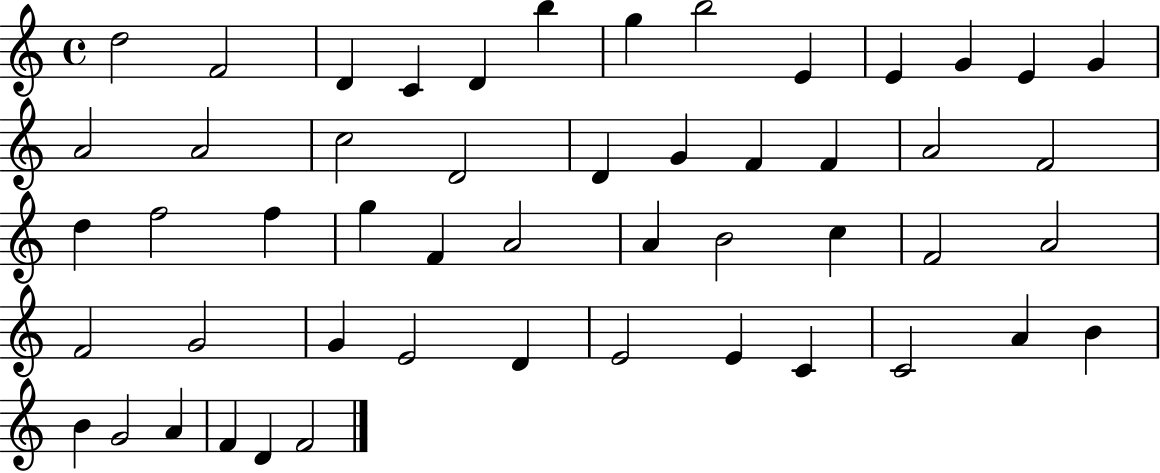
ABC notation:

X:1
T:
M:C
L:1/8
K:C
d4 F4 | D2 C2 D2 b2 | g2 b4 E2 | E2 G2 E2 G2 |
A4 A4 | c4 D4 | D2 G2 F2 F2 | A4 F4 |
d2 f4 f2 | g2 F2 A4 | A2 B4 c2 | F4 A4 |
F4 G4 | G2 E4 D2 | E4 E2 C2 | C4 A2 B2 |
B2 G4 A2 | F2 D2 F4 |]